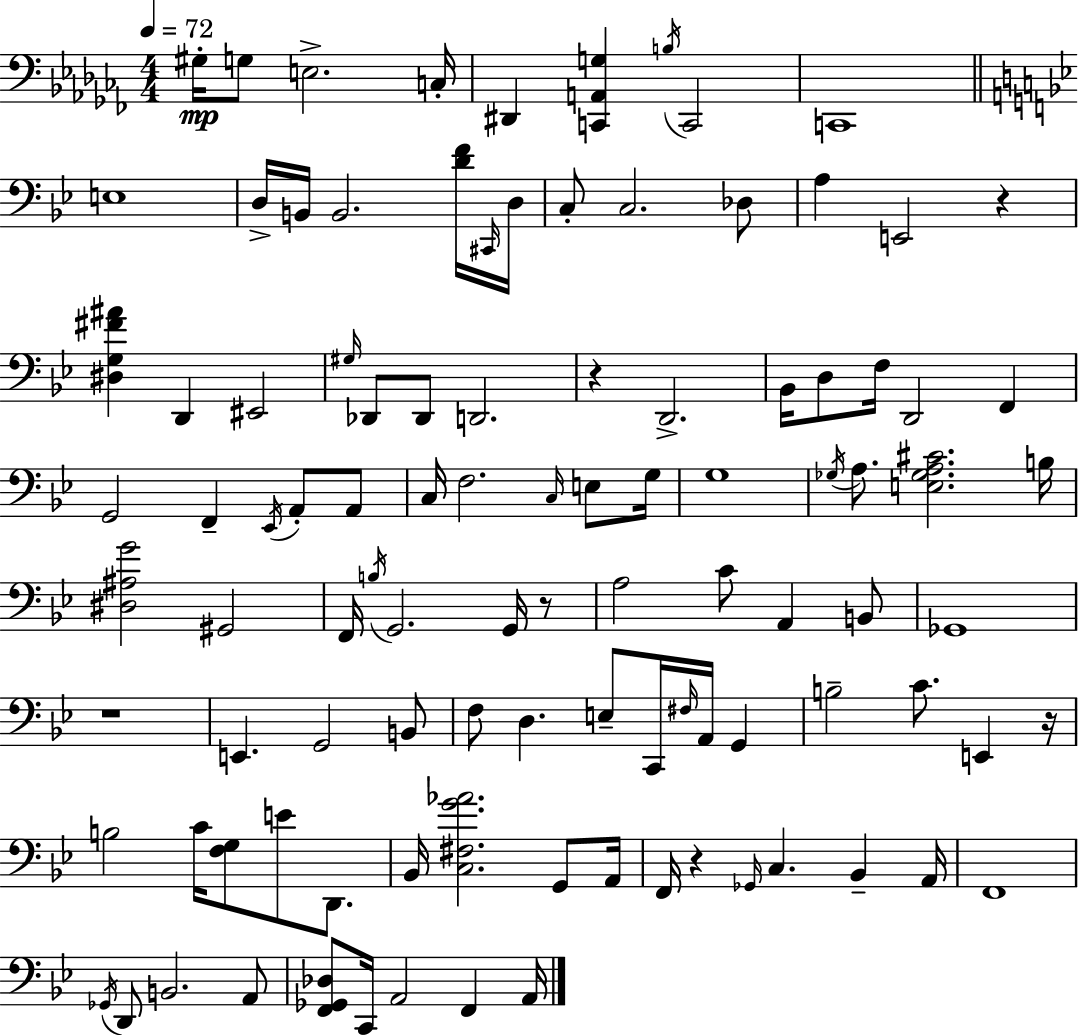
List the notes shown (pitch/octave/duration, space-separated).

G#3/s G3/e E3/h. C3/s D#2/q [C2,A2,G3]/q {B3/s} C2/h C2/w E3/w D3/s B2/s B2/h. [D4,F4]/s {C#2/s} D3/s C3/e C3/h. Db3/e A3/q E2/h R/q [D#3,G3,F#4,A#4]/q D2/q E#2/h {G#3/s} Db2/e Db2/e D2/h. R/q D2/h. Bb2/s D3/e F3/s D2/h F2/q G2/h F2/q {Eb2/s} A2/e A2/e C3/s F3/h. {C3/s} E3/e G3/s G3/w {Gb3/s} A3/e. [E3,Gb3,A3,C#4]/h. B3/s [D#3,A#3,G4]/h G#2/h F2/s {B3/s} G2/h. G2/s R/e A3/h C4/e A2/q B2/e Gb2/w R/w E2/q. G2/h B2/e F3/e D3/q. E3/e C2/s {F#3/s} A2/s G2/q B3/h C4/e. E2/q R/s B3/h C4/s [F3,G3]/e E4/e D2/e. Bb2/s [C3,F#3,G4,Ab4]/h. G2/e A2/s F2/s R/q {Gb2/s} C3/q. Bb2/q A2/s F2/w {Gb2/s} D2/e B2/h. A2/e [F2,Gb2,Db3]/e C2/s A2/h F2/q A2/s